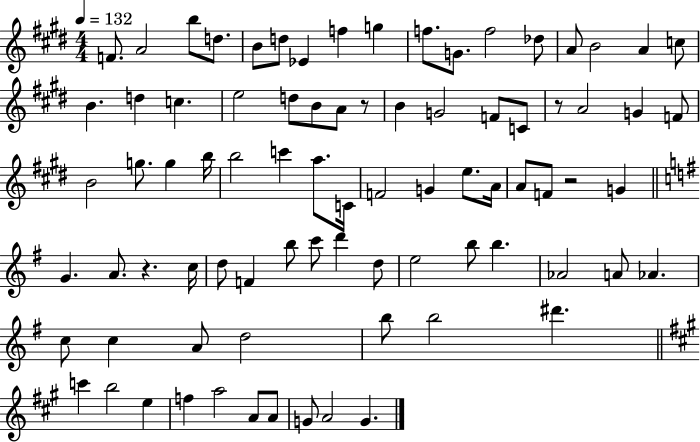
X:1
T:
M:4/4
L:1/8
Q:1/4=132
K:E
=F3/2 A4 b =d3/2 | B =d _E2 =f2 =g2 | =f3/2 =G3/2 =f4 _d | A B4 A2 =c |
B3 =d2 =c3 | e4 =d B A z | B2 =G4 =F =C | z A4 =G2 =F |
B4 =g3/2 =g2 b/2 | b4 =c'2 a3/2 =C/2 | =F4 =G2 e3/2 A/2 | A =F z4 =G2 ||
K:Em
G3 A3/2 z3 c/2 | d =F2 b c' d'2 d | e4 b b3 | _A4 =A _A3 |
c c2 A d4 | b b4 ^d'3 ||
K:A
=c'2 b4 e2 | =f2 a4 A A | =G A4 =G3 |]